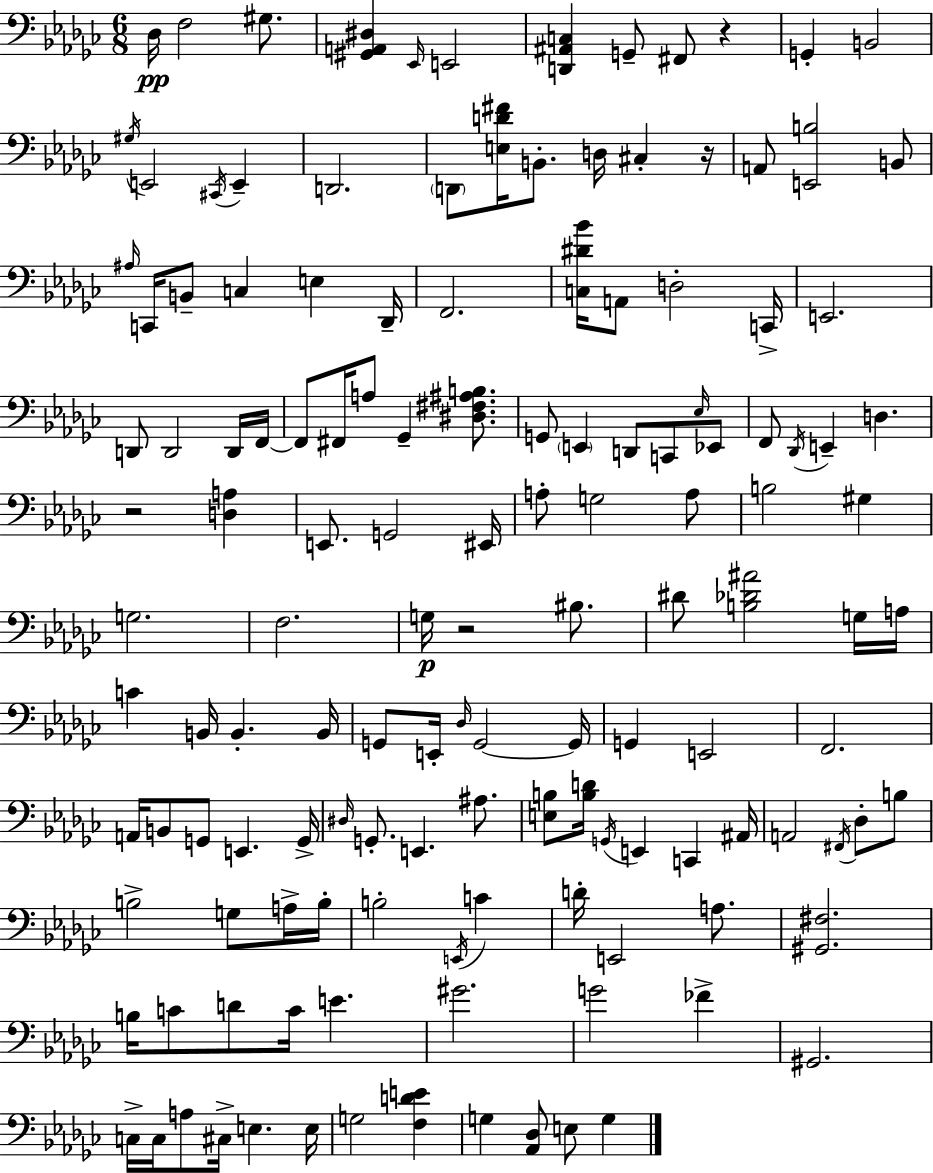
X:1
T:
M:6/8
L:1/8
K:Ebm clef=bass
!pp!D,/2 F,4 ^G,3/2 | [^G,,=A,,^D,]2 {E,,/2} =E,,4 | [=D,,^A,,=C,]2 !tenuto!=G,, ^F,, z2 | .=G,,2 =B,,4 |
{/^G,/2} =E,,4 {/^C,,/2} !tenuto!=E,,2 | =D,,6 | =D,, [=E,=D^F]/2 .=B,,3/2 =D,/2 .^C,2 z/2 | =A,, [=E,,=B,]4 =B,, |
{^A,/2} =C,,/2 !tenuto!=B,, =C,2 =E,2 !tenuto!D,,/2 | F,,6 | [=C,^DB]/2 =A,, .=D,4 !accent!=C,,/2 | =E,,6 |
=D,, =D,,4 =D,,/2 F,,/2- | F,, ^F,,/2 =A, !tenuto!G,,2 [^D,^F,^A,=B,]3/2 | =G,, =E,,2 =D,, =C,, {_E,/2} _E,, | F,, {/D,,/2} !tenuto!=E,,2 =D,3 |
z4 [=D,=A,]2 | =E,,3/2 =G,,4 ^E,,/2 | .=A, =G,4 =A, | =B,4 ^G,2 |
=G,6 | F,6 | !p!=G,/2 z4 ^B,3/2 | ^D [=B,_D^A]4 =G,/2 =A,/2 |
=C2 =B,,/2 .=B,,3 =B,,/2 | =G,, .=E,,/2 {D,/2} =G,,4- =G,,/2 | =G,,2 =E,,4 | F,,6 |
=A,,/2 =B,, =G,, =E,,3 !accent!=G,,/2 | {^D,/2} .=G,,3/2 =E,,3 ^A,3/2 | [=E,=B,] [=B,=D]/2 {/=G,,/2} =E,,2 =C,,2 ^A,,/2 | =A,,4 {/^F,,/2} .D, =B, |
!accent!=B,4 =G, !accent!=A,/2 .=B,/2 | .=B,4 {/=E,,/2} =C2 | .=D/2 =E,,4 =A,3/2 | [^G,,^F,]6 |
=B,/2 =C =D =C/2 =E3 | ^G6 | =G4 !accent!_F2 | ^G,,6 |
!accent!=C,/2 =C,/2 =A, !accent!^C,/2 =E,3 =E,/2 | =G,4 [F,=D=E]2 | =G,2 [A,,D,] =E, =G,2 |]